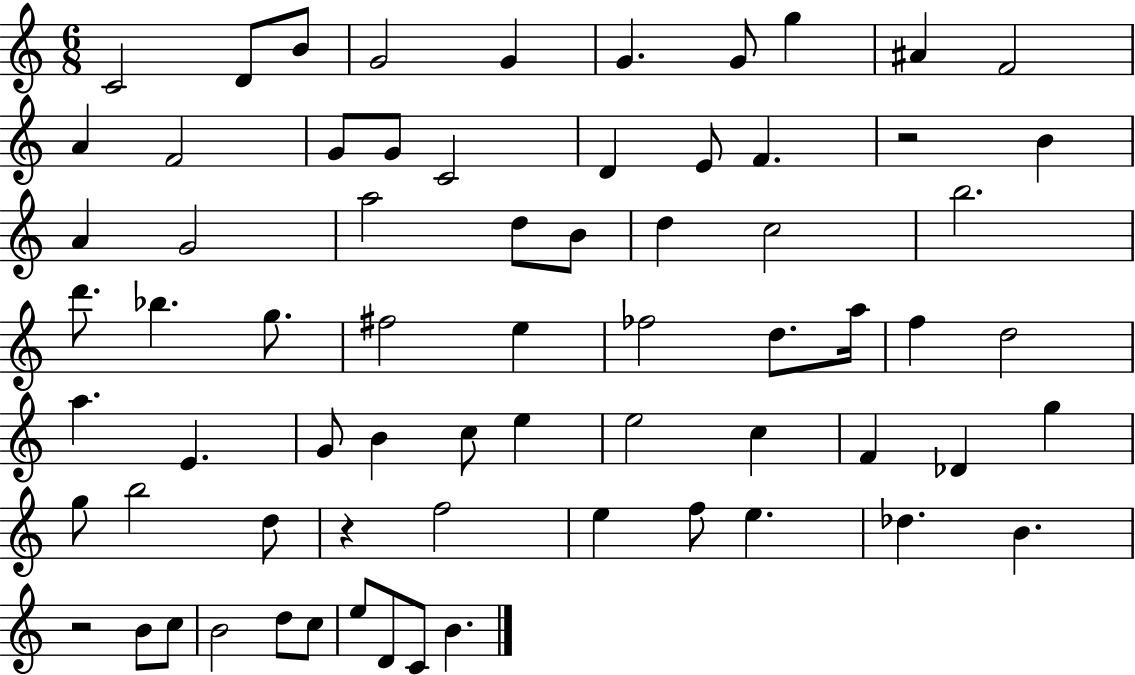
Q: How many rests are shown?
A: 3